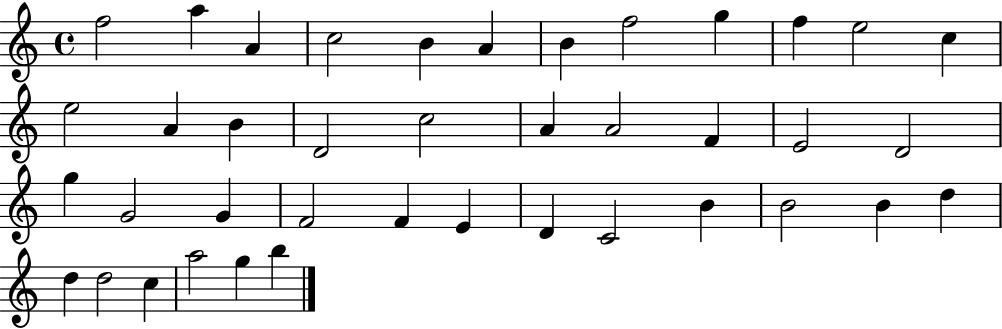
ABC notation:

X:1
T:
M:C
L:1/8
K:C
f4 a2 A2 | c4 B2 A2 | B2 f4 g2 | f2 e4 c2 |
e4 A2 B2 | D4 c4 | A2 A4 F2 | E4 D4 |
g2 G4 G2 | F4 F2 E2 | D2 C4 B2 | B4 B2 d2 |
d2 d4 c2 | a4 g2 b2 |]